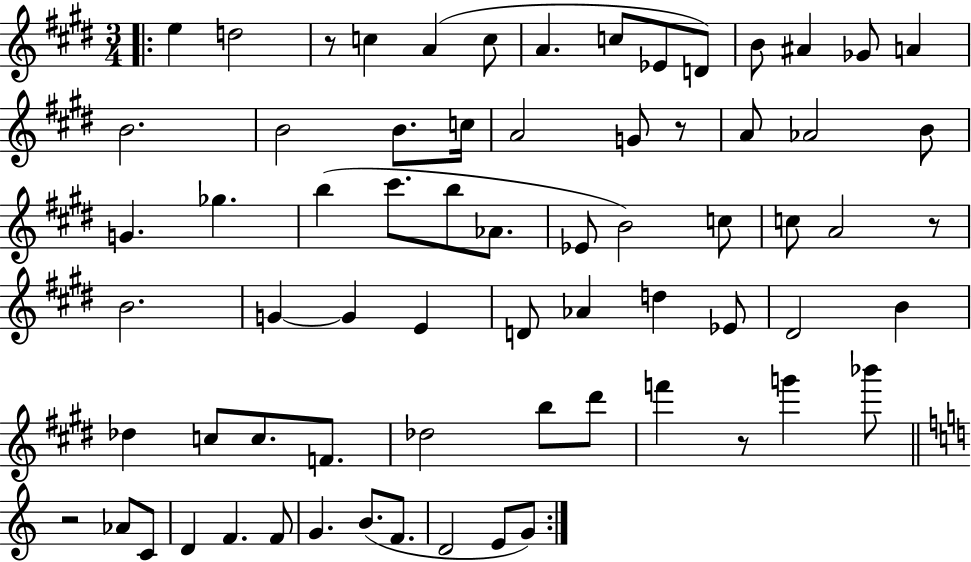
X:1
T:
M:3/4
L:1/8
K:E
|: e2 =d4 | z =c2 (A2 =c | A3 =c _E =D) | B ^A2 _G =A2 |
B6 | B4 B3/2 =c/2 | A4 =G z | A _A4 B |
=G3 _g3 | (b2 c'3/2 b _A3/2 | _E B4) =c | =c A4 z |
B6 | =G2- =G2 E2 | =D _A2 =d2 _E | D4 B2 |
_d2 =c =c3/2 =F3/2 | _d4 b ^d' | =f'2 z =g'2 _b' ||
K:Am
z4 _A C | D2 F3 F | G3 (B3/2 F3/2 | D4 E G) :|